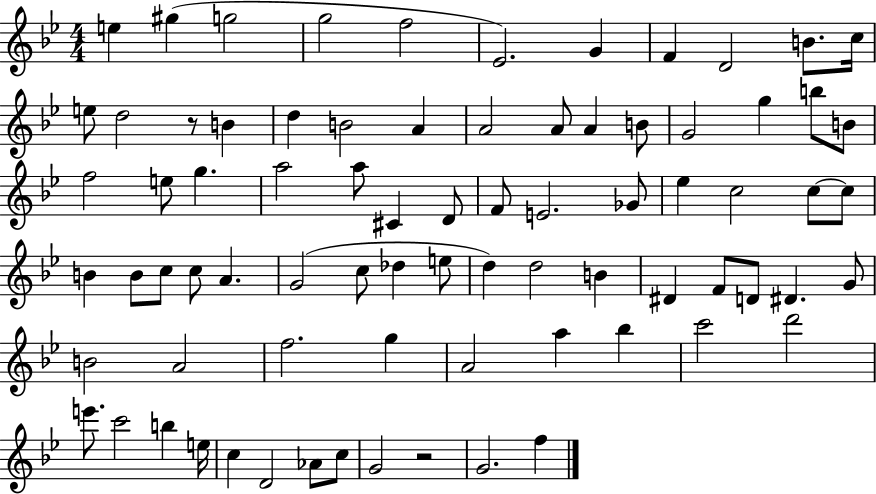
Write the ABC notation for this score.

X:1
T:
M:4/4
L:1/8
K:Bb
=e2 (^g2 =g4 | g4 f4 | E6) G2 | F2 D4 =B3/2 c/2 |
=e d4 z =B2 | d2 =B4 A2 | A4 A A2 =B | G4 g2 =b =B |
f4 =e g3 | a4 a ^C2 D | F =E6 _G | e2 c4 c- c |
=B2 =B c c A3 | (G4 c _d2 =e | d2) d4 =B2 | ^D2 F =D ^D3 G |
=B4 A4 | f6 g2 | A4 a2 b2 | c'4 d'4 |
=e'3/2 c'4 =b2 =e/2 | c2 D4 _A c | G4 z4 | G6 f2 |]